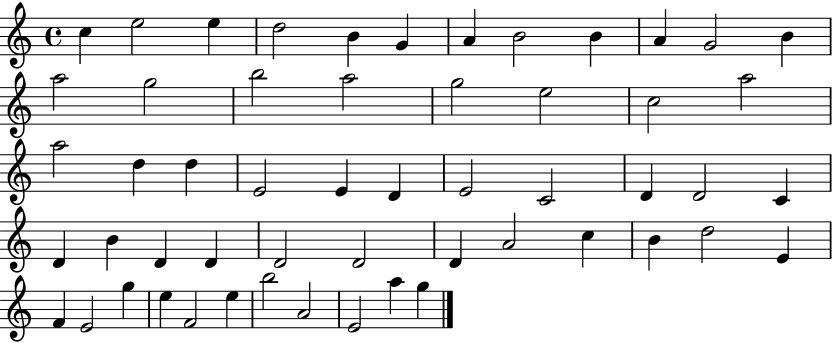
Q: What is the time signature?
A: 4/4